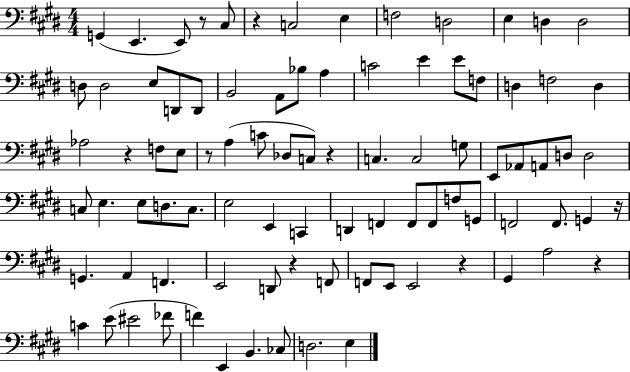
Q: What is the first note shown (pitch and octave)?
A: G2